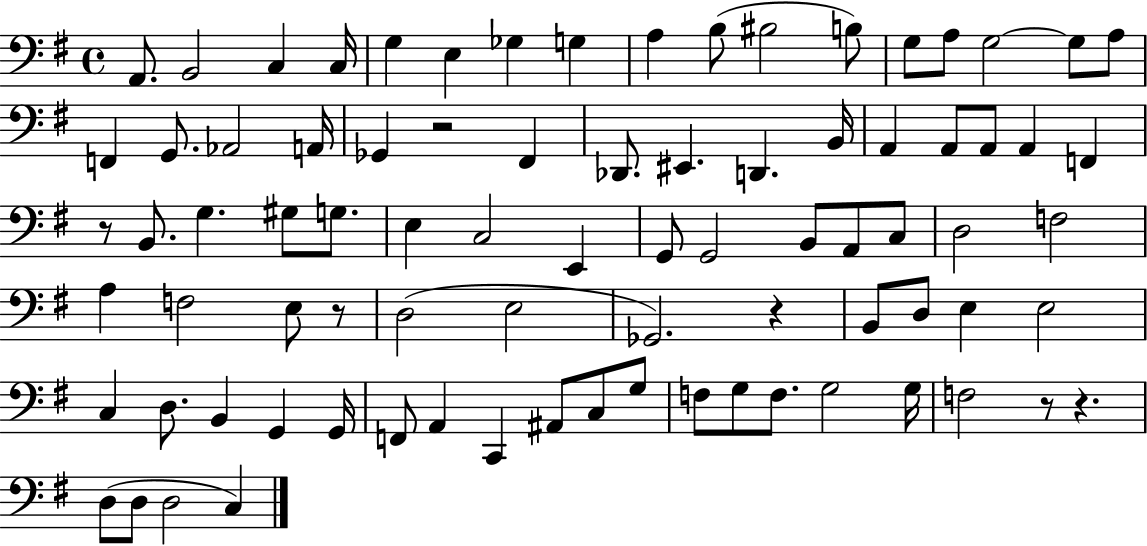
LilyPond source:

{
  \clef bass
  \time 4/4
  \defaultTimeSignature
  \key g \major
  a,8. b,2 c4 c16 | g4 e4 ges4 g4 | a4 b8( bis2 b8) | g8 a8 g2~ g8 a8 | \break f,4 g,8. aes,2 a,16 | ges,4 r2 fis,4 | des,8. eis,4. d,4. b,16 | a,4 a,8 a,8 a,4 f,4 | \break r8 b,8. g4. gis8 g8. | e4 c2 e,4 | g,8 g,2 b,8 a,8 c8 | d2 f2 | \break a4 f2 e8 r8 | d2( e2 | ges,2.) r4 | b,8 d8 e4 e2 | \break c4 d8. b,4 g,4 g,16 | f,8 a,4 c,4 ais,8 c8 g8 | f8 g8 f8. g2 g16 | f2 r8 r4. | \break d8( d8 d2 c4) | \bar "|."
}